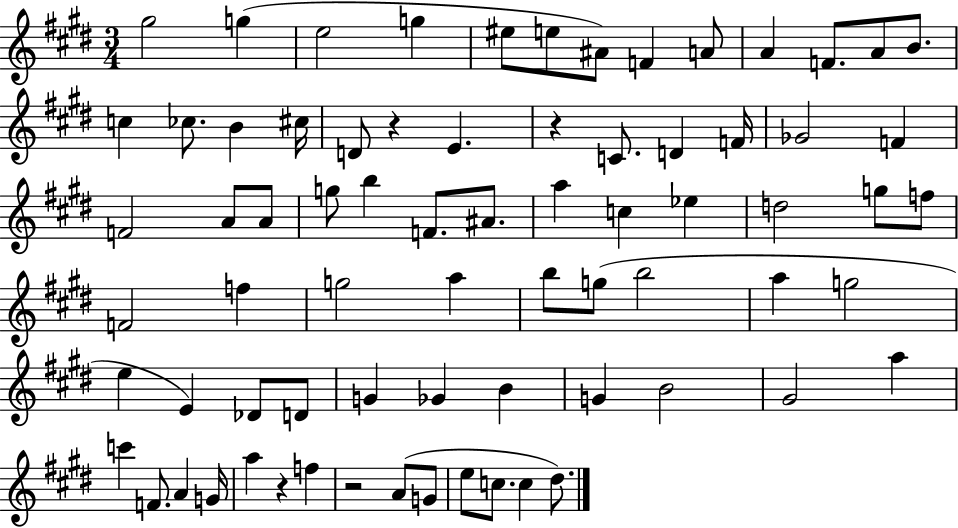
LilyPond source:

{
  \clef treble
  \numericTimeSignature
  \time 3/4
  \key e \major
  gis''2 g''4( | e''2 g''4 | eis''8 e''8 ais'8) f'4 a'8 | a'4 f'8. a'8 b'8. | \break c''4 ces''8. b'4 cis''16 | d'8 r4 e'4. | r4 c'8. d'4 f'16 | ges'2 f'4 | \break f'2 a'8 a'8 | g''8 b''4 f'8. ais'8. | a''4 c''4 ees''4 | d''2 g''8 f''8 | \break f'2 f''4 | g''2 a''4 | b''8 g''8( b''2 | a''4 g''2 | \break e''4 e'4) des'8 d'8 | g'4 ges'4 b'4 | g'4 b'2 | gis'2 a''4 | \break c'''4 f'8. a'4 g'16 | a''4 r4 f''4 | r2 a'8( g'8 | e''8 c''8. c''4 dis''8.) | \break \bar "|."
}